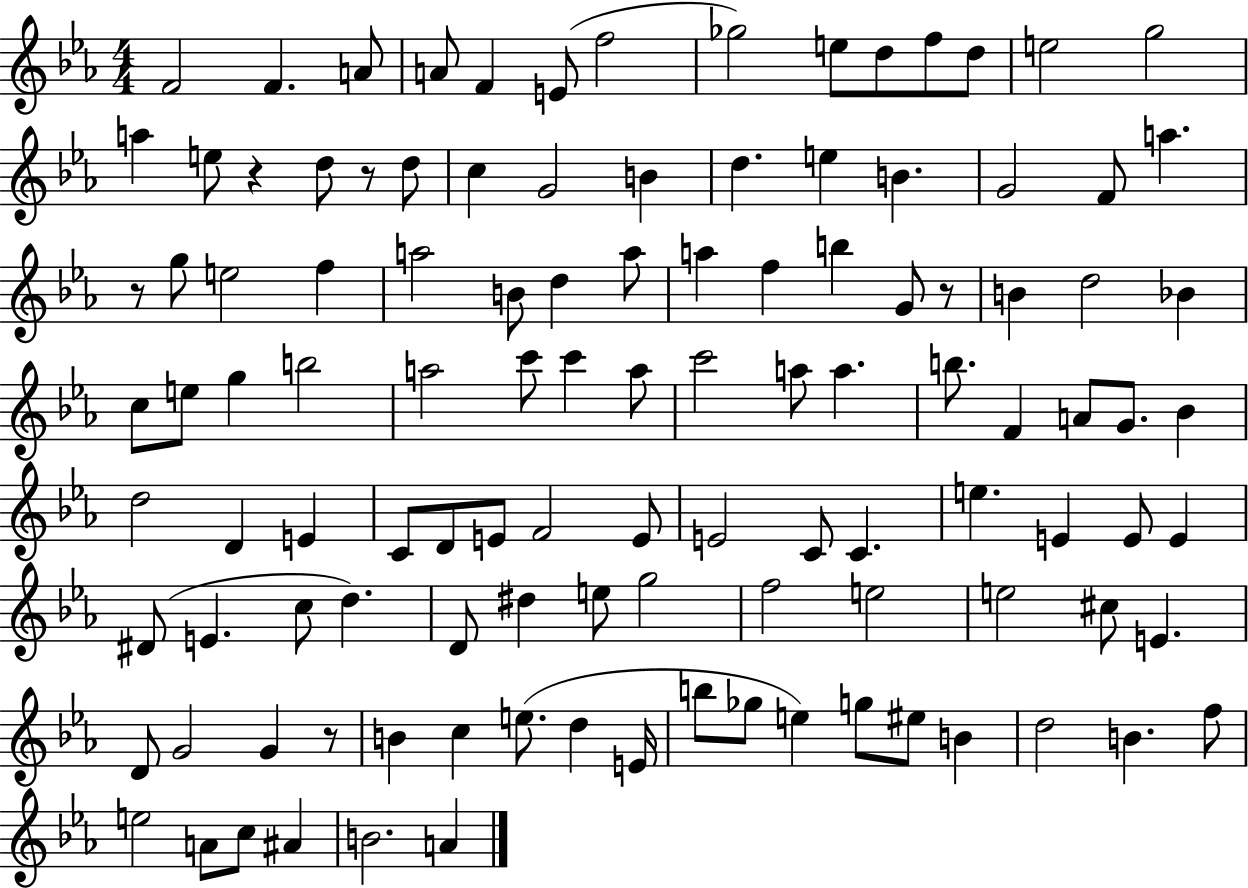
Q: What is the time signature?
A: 4/4